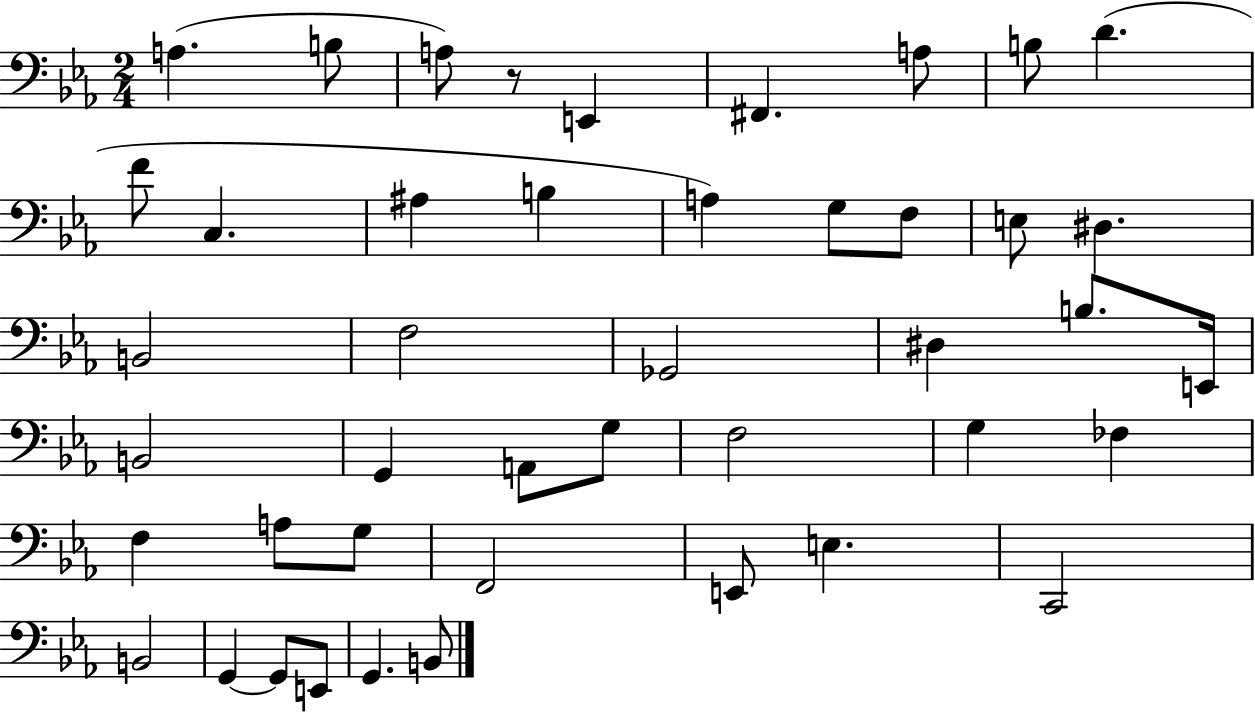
X:1
T:
M:2/4
L:1/8
K:Eb clef=bass
(=A,3 =B, | =A,) z =E,,2 | ^F,,3 =A, | =B, (D3 |
F C,3 | ^A,2 =B,2 | =A,2) G, F, | =E, ^D,3 |
=B,,4 | F,4 | _G,,4 | ^D,2 =B,3/2 =E,,/2 |
=B,,4 | G,,2 =A,, G, | F,4 | G,2 _F,2 |
F,2 =A, G, | F,,4 | =E,, =E,3 | C,,4 |
=B,,4 | G,,2- G,, =E,, | G,,3 =B,, |]